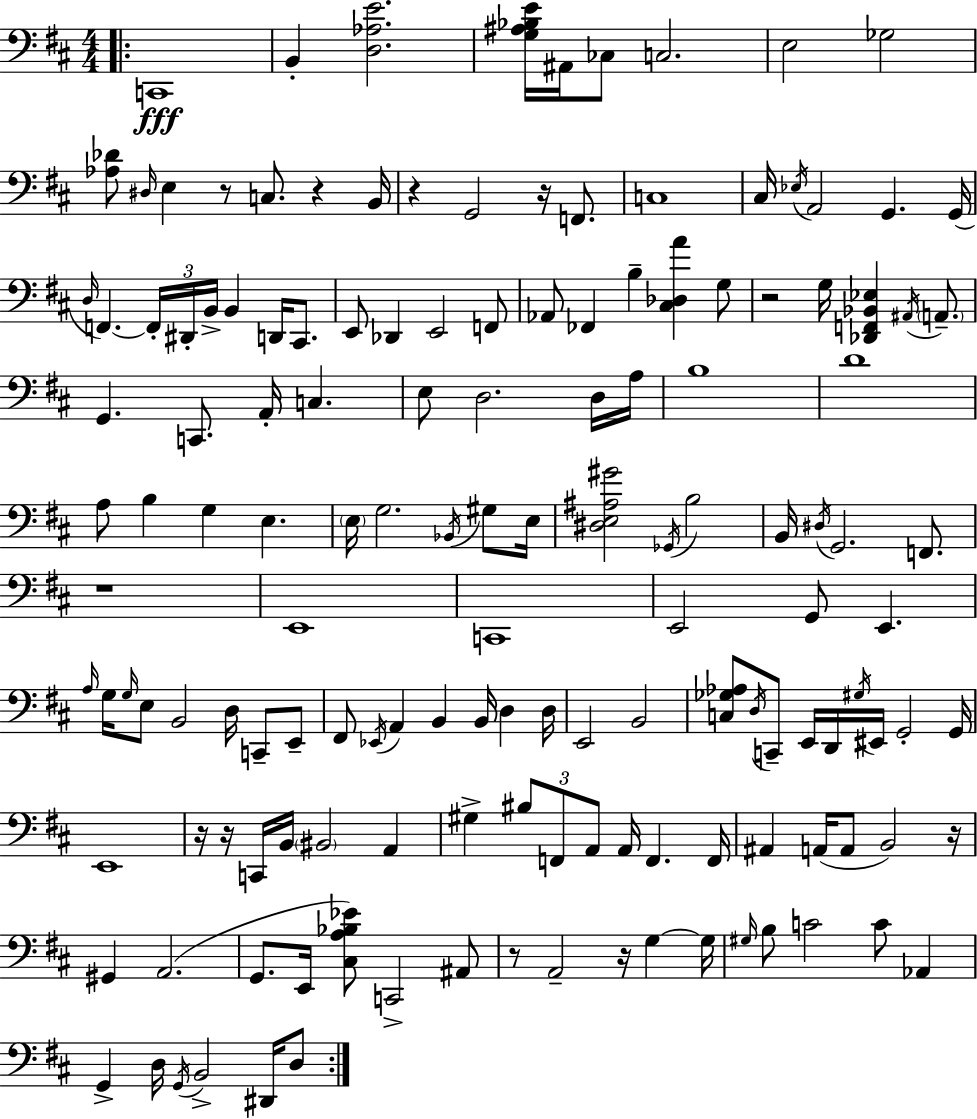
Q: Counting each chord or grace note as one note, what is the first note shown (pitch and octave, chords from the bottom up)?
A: C2